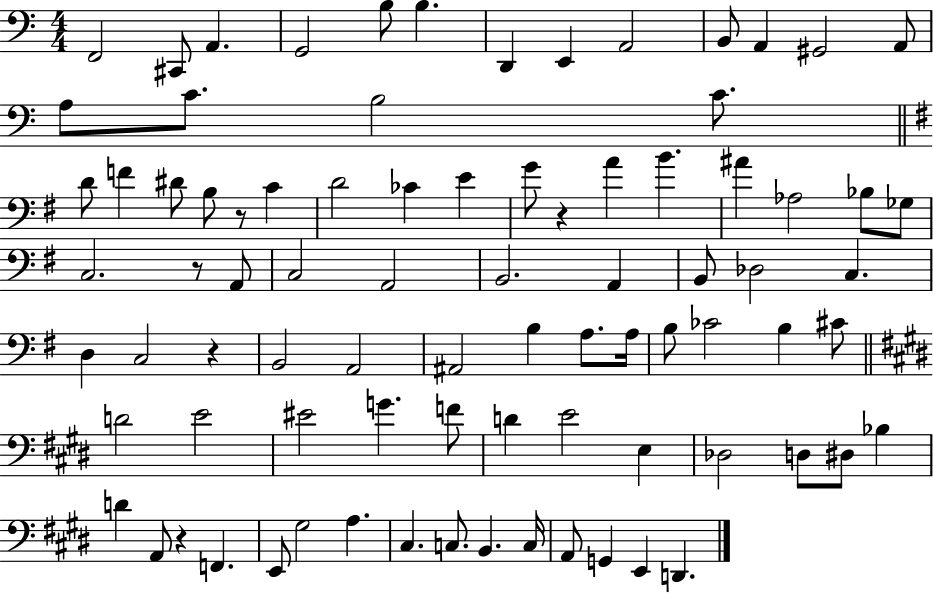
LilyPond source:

{
  \clef bass
  \numericTimeSignature
  \time 4/4
  \key c \major
  f,2 cis,8 a,4. | g,2 b8 b4. | d,4 e,4 a,2 | b,8 a,4 gis,2 a,8 | \break a8 c'8. b2 c'8. | \bar "||" \break \key e \minor d'8 f'4 dis'8 b8 r8 c'4 | d'2 ces'4 e'4 | g'8 r4 a'4 b'4. | ais'4 aes2 bes8 ges8 | \break c2. r8 a,8 | c2 a,2 | b,2. a,4 | b,8 des2 c4. | \break d4 c2 r4 | b,2 a,2 | ais,2 b4 a8. a16 | b8 ces'2 b4 cis'8 | \break \bar "||" \break \key e \major d'2 e'2 | eis'2 g'4. f'8 | d'4 e'2 e4 | des2 d8 dis8 bes4 | \break d'4 a,8 r4 f,4. | e,8 gis2 a4. | cis4. c8. b,4. c16 | a,8 g,4 e,4 d,4. | \break \bar "|."
}